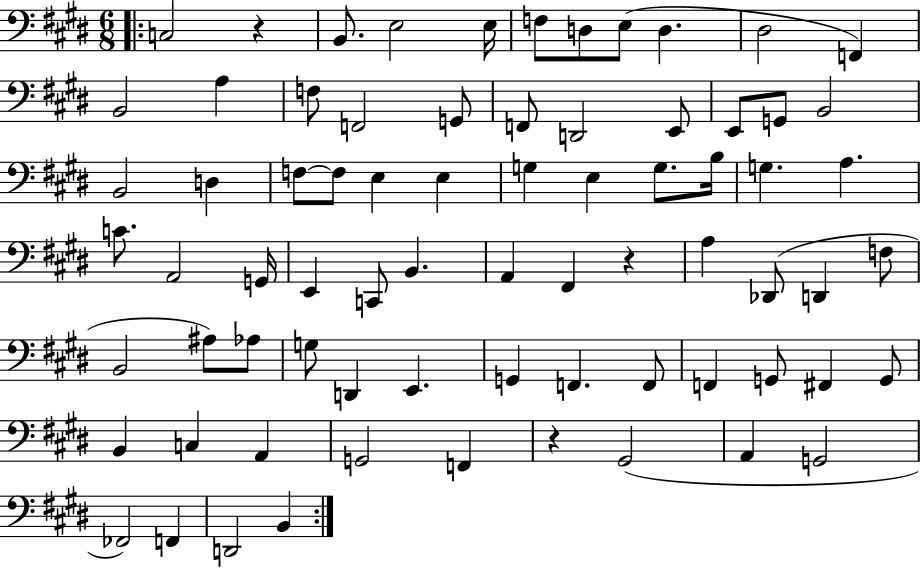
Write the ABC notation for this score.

X:1
T:
M:6/8
L:1/8
K:E clef=bass
|: =C,4 z2 | B,,3/2 E,4 E,/2 | =F, =D, (E, =D,3 | D,4 =F,,2) |
B,,4 A,2 | =F, =F,,4 =G,, | =F,, =D,,4 E,, | E,, =G,, B,,4 |
B,,4 =D,2 | =F,- =F, E,2 E,2 | =G,2 E,2 =G,3/2 B,/2 | =G,3 A,3 |
=C3/2 A,,4 =G,,/2 | E,,2 =C,, B,,3 | A,,2 F,,2 z2 | A,2 (_D,, =D,,2 =F, |
B,,4 ^A,) _A, | =G, =D,,2 E,,3 | =G,,2 =F,,3 =F,, | =F,,2 =G,, ^F,,2 =G,, |
B,,2 =C,2 A,,2 | =G,,4 =F,,2 | z2 (G,,4 | A,,2 =G,,4 |
_F,,4) =F,,2 | =D,,4 B,,2 :|